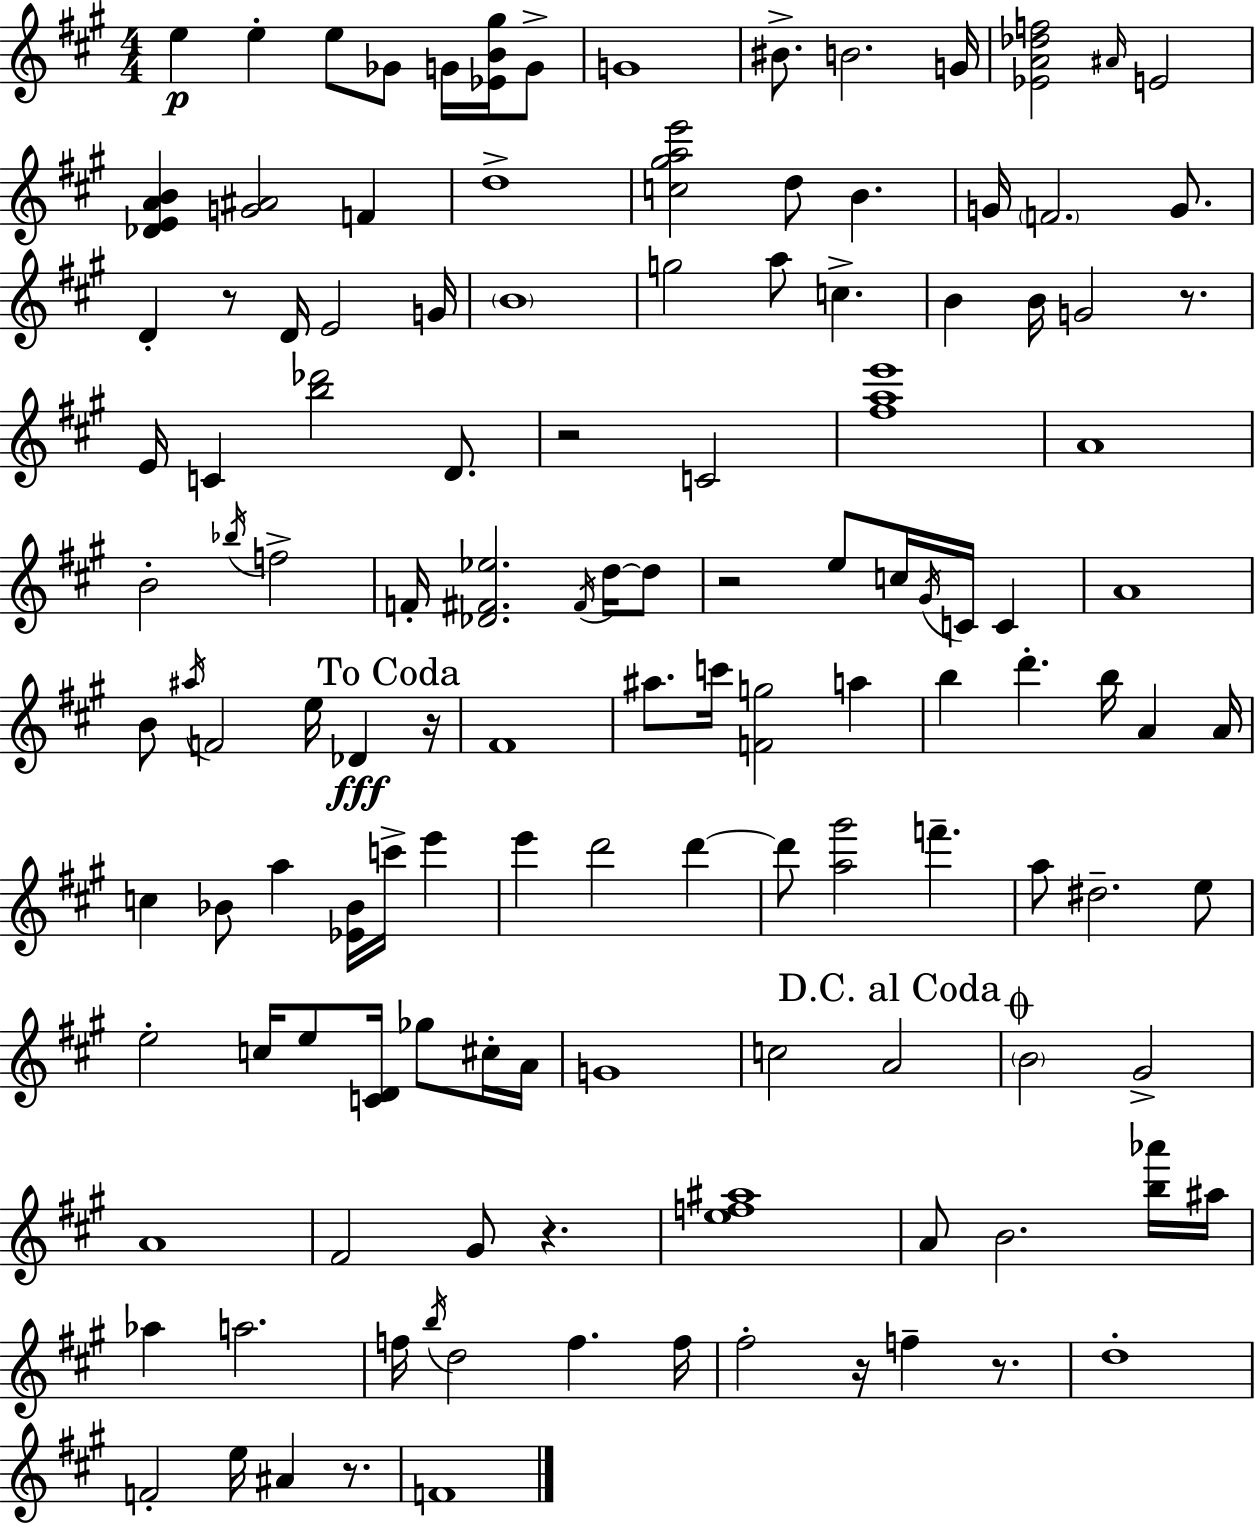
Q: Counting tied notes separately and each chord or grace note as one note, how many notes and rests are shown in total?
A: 129